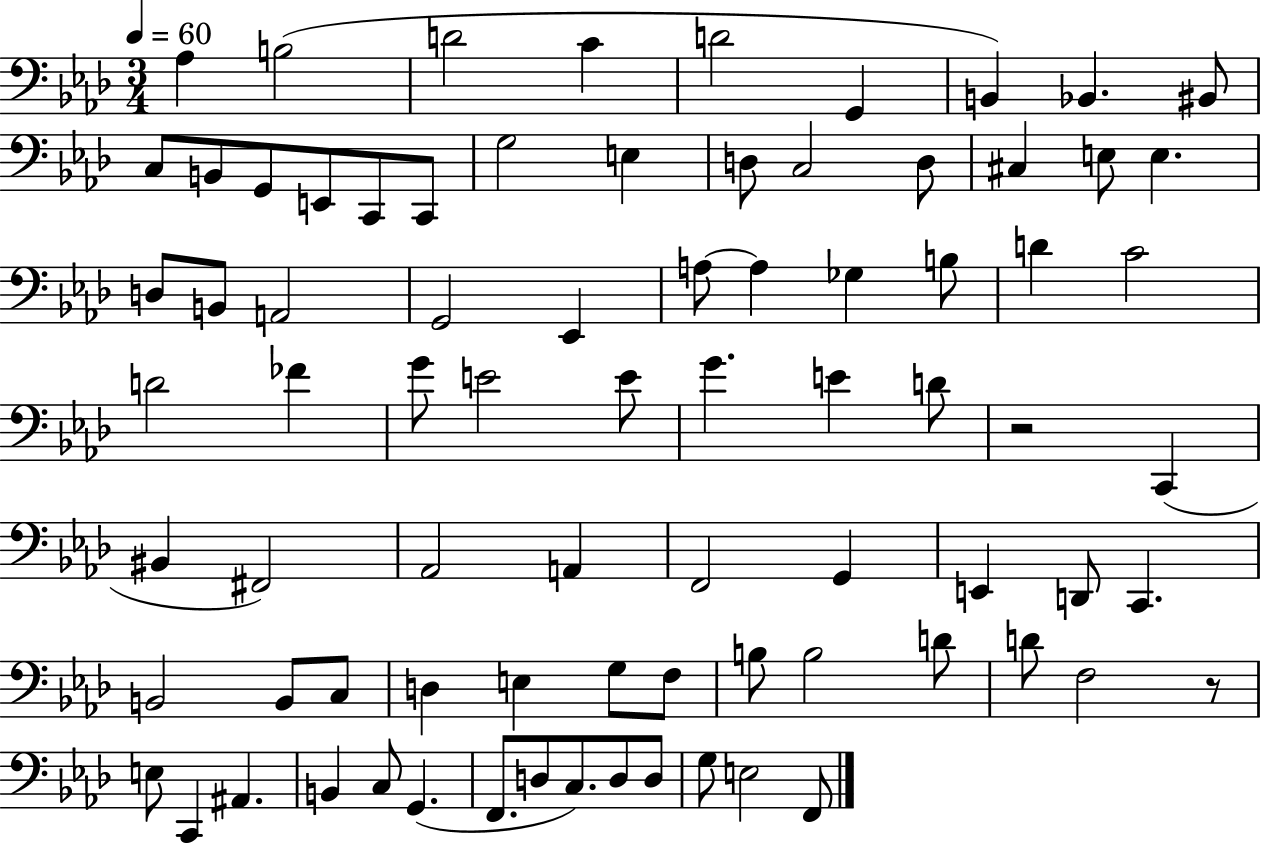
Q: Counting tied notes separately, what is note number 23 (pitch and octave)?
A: E3